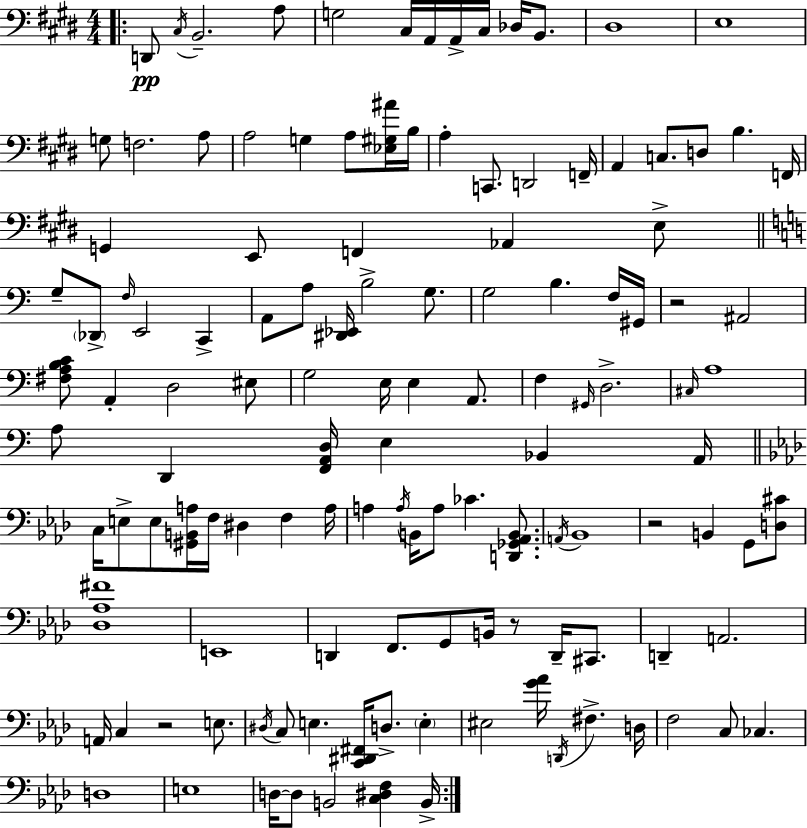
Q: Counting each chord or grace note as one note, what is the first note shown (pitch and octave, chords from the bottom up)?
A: D2